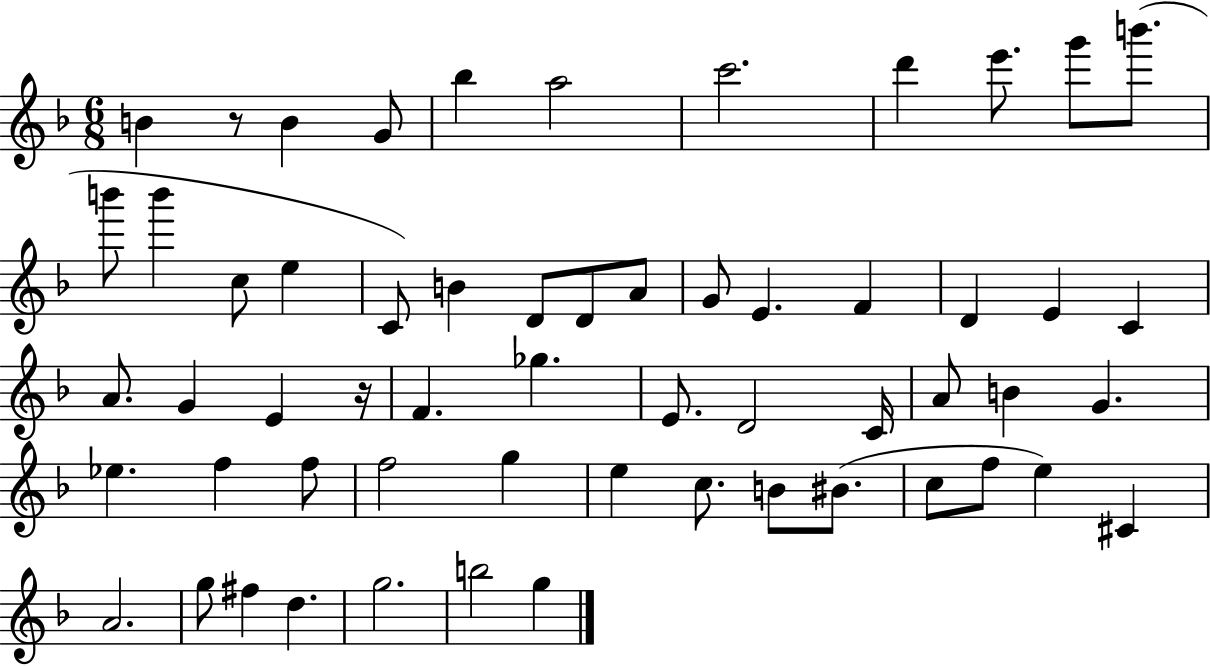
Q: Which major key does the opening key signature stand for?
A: F major